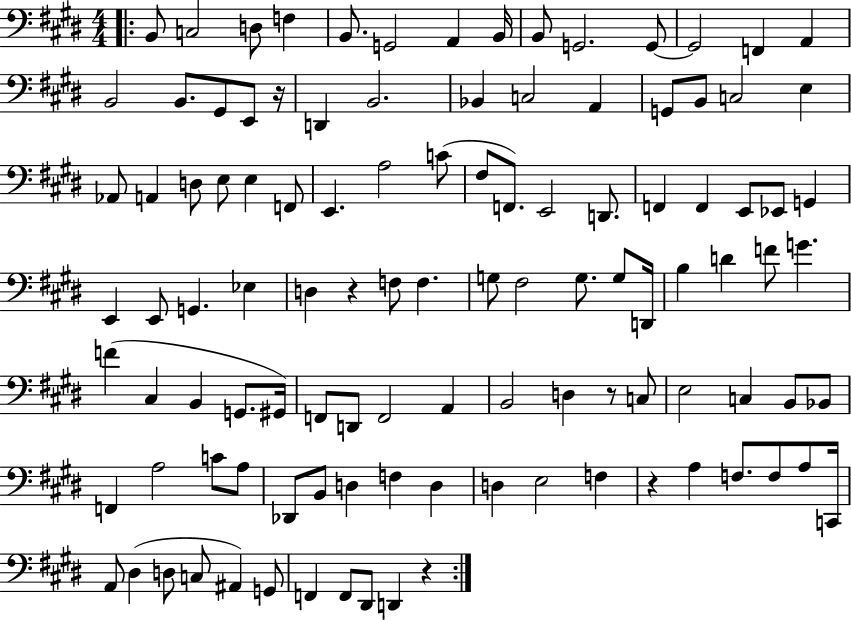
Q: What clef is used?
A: bass